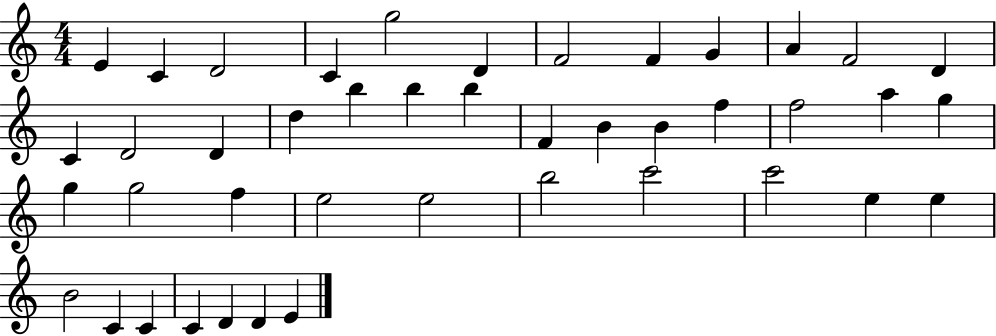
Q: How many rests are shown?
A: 0